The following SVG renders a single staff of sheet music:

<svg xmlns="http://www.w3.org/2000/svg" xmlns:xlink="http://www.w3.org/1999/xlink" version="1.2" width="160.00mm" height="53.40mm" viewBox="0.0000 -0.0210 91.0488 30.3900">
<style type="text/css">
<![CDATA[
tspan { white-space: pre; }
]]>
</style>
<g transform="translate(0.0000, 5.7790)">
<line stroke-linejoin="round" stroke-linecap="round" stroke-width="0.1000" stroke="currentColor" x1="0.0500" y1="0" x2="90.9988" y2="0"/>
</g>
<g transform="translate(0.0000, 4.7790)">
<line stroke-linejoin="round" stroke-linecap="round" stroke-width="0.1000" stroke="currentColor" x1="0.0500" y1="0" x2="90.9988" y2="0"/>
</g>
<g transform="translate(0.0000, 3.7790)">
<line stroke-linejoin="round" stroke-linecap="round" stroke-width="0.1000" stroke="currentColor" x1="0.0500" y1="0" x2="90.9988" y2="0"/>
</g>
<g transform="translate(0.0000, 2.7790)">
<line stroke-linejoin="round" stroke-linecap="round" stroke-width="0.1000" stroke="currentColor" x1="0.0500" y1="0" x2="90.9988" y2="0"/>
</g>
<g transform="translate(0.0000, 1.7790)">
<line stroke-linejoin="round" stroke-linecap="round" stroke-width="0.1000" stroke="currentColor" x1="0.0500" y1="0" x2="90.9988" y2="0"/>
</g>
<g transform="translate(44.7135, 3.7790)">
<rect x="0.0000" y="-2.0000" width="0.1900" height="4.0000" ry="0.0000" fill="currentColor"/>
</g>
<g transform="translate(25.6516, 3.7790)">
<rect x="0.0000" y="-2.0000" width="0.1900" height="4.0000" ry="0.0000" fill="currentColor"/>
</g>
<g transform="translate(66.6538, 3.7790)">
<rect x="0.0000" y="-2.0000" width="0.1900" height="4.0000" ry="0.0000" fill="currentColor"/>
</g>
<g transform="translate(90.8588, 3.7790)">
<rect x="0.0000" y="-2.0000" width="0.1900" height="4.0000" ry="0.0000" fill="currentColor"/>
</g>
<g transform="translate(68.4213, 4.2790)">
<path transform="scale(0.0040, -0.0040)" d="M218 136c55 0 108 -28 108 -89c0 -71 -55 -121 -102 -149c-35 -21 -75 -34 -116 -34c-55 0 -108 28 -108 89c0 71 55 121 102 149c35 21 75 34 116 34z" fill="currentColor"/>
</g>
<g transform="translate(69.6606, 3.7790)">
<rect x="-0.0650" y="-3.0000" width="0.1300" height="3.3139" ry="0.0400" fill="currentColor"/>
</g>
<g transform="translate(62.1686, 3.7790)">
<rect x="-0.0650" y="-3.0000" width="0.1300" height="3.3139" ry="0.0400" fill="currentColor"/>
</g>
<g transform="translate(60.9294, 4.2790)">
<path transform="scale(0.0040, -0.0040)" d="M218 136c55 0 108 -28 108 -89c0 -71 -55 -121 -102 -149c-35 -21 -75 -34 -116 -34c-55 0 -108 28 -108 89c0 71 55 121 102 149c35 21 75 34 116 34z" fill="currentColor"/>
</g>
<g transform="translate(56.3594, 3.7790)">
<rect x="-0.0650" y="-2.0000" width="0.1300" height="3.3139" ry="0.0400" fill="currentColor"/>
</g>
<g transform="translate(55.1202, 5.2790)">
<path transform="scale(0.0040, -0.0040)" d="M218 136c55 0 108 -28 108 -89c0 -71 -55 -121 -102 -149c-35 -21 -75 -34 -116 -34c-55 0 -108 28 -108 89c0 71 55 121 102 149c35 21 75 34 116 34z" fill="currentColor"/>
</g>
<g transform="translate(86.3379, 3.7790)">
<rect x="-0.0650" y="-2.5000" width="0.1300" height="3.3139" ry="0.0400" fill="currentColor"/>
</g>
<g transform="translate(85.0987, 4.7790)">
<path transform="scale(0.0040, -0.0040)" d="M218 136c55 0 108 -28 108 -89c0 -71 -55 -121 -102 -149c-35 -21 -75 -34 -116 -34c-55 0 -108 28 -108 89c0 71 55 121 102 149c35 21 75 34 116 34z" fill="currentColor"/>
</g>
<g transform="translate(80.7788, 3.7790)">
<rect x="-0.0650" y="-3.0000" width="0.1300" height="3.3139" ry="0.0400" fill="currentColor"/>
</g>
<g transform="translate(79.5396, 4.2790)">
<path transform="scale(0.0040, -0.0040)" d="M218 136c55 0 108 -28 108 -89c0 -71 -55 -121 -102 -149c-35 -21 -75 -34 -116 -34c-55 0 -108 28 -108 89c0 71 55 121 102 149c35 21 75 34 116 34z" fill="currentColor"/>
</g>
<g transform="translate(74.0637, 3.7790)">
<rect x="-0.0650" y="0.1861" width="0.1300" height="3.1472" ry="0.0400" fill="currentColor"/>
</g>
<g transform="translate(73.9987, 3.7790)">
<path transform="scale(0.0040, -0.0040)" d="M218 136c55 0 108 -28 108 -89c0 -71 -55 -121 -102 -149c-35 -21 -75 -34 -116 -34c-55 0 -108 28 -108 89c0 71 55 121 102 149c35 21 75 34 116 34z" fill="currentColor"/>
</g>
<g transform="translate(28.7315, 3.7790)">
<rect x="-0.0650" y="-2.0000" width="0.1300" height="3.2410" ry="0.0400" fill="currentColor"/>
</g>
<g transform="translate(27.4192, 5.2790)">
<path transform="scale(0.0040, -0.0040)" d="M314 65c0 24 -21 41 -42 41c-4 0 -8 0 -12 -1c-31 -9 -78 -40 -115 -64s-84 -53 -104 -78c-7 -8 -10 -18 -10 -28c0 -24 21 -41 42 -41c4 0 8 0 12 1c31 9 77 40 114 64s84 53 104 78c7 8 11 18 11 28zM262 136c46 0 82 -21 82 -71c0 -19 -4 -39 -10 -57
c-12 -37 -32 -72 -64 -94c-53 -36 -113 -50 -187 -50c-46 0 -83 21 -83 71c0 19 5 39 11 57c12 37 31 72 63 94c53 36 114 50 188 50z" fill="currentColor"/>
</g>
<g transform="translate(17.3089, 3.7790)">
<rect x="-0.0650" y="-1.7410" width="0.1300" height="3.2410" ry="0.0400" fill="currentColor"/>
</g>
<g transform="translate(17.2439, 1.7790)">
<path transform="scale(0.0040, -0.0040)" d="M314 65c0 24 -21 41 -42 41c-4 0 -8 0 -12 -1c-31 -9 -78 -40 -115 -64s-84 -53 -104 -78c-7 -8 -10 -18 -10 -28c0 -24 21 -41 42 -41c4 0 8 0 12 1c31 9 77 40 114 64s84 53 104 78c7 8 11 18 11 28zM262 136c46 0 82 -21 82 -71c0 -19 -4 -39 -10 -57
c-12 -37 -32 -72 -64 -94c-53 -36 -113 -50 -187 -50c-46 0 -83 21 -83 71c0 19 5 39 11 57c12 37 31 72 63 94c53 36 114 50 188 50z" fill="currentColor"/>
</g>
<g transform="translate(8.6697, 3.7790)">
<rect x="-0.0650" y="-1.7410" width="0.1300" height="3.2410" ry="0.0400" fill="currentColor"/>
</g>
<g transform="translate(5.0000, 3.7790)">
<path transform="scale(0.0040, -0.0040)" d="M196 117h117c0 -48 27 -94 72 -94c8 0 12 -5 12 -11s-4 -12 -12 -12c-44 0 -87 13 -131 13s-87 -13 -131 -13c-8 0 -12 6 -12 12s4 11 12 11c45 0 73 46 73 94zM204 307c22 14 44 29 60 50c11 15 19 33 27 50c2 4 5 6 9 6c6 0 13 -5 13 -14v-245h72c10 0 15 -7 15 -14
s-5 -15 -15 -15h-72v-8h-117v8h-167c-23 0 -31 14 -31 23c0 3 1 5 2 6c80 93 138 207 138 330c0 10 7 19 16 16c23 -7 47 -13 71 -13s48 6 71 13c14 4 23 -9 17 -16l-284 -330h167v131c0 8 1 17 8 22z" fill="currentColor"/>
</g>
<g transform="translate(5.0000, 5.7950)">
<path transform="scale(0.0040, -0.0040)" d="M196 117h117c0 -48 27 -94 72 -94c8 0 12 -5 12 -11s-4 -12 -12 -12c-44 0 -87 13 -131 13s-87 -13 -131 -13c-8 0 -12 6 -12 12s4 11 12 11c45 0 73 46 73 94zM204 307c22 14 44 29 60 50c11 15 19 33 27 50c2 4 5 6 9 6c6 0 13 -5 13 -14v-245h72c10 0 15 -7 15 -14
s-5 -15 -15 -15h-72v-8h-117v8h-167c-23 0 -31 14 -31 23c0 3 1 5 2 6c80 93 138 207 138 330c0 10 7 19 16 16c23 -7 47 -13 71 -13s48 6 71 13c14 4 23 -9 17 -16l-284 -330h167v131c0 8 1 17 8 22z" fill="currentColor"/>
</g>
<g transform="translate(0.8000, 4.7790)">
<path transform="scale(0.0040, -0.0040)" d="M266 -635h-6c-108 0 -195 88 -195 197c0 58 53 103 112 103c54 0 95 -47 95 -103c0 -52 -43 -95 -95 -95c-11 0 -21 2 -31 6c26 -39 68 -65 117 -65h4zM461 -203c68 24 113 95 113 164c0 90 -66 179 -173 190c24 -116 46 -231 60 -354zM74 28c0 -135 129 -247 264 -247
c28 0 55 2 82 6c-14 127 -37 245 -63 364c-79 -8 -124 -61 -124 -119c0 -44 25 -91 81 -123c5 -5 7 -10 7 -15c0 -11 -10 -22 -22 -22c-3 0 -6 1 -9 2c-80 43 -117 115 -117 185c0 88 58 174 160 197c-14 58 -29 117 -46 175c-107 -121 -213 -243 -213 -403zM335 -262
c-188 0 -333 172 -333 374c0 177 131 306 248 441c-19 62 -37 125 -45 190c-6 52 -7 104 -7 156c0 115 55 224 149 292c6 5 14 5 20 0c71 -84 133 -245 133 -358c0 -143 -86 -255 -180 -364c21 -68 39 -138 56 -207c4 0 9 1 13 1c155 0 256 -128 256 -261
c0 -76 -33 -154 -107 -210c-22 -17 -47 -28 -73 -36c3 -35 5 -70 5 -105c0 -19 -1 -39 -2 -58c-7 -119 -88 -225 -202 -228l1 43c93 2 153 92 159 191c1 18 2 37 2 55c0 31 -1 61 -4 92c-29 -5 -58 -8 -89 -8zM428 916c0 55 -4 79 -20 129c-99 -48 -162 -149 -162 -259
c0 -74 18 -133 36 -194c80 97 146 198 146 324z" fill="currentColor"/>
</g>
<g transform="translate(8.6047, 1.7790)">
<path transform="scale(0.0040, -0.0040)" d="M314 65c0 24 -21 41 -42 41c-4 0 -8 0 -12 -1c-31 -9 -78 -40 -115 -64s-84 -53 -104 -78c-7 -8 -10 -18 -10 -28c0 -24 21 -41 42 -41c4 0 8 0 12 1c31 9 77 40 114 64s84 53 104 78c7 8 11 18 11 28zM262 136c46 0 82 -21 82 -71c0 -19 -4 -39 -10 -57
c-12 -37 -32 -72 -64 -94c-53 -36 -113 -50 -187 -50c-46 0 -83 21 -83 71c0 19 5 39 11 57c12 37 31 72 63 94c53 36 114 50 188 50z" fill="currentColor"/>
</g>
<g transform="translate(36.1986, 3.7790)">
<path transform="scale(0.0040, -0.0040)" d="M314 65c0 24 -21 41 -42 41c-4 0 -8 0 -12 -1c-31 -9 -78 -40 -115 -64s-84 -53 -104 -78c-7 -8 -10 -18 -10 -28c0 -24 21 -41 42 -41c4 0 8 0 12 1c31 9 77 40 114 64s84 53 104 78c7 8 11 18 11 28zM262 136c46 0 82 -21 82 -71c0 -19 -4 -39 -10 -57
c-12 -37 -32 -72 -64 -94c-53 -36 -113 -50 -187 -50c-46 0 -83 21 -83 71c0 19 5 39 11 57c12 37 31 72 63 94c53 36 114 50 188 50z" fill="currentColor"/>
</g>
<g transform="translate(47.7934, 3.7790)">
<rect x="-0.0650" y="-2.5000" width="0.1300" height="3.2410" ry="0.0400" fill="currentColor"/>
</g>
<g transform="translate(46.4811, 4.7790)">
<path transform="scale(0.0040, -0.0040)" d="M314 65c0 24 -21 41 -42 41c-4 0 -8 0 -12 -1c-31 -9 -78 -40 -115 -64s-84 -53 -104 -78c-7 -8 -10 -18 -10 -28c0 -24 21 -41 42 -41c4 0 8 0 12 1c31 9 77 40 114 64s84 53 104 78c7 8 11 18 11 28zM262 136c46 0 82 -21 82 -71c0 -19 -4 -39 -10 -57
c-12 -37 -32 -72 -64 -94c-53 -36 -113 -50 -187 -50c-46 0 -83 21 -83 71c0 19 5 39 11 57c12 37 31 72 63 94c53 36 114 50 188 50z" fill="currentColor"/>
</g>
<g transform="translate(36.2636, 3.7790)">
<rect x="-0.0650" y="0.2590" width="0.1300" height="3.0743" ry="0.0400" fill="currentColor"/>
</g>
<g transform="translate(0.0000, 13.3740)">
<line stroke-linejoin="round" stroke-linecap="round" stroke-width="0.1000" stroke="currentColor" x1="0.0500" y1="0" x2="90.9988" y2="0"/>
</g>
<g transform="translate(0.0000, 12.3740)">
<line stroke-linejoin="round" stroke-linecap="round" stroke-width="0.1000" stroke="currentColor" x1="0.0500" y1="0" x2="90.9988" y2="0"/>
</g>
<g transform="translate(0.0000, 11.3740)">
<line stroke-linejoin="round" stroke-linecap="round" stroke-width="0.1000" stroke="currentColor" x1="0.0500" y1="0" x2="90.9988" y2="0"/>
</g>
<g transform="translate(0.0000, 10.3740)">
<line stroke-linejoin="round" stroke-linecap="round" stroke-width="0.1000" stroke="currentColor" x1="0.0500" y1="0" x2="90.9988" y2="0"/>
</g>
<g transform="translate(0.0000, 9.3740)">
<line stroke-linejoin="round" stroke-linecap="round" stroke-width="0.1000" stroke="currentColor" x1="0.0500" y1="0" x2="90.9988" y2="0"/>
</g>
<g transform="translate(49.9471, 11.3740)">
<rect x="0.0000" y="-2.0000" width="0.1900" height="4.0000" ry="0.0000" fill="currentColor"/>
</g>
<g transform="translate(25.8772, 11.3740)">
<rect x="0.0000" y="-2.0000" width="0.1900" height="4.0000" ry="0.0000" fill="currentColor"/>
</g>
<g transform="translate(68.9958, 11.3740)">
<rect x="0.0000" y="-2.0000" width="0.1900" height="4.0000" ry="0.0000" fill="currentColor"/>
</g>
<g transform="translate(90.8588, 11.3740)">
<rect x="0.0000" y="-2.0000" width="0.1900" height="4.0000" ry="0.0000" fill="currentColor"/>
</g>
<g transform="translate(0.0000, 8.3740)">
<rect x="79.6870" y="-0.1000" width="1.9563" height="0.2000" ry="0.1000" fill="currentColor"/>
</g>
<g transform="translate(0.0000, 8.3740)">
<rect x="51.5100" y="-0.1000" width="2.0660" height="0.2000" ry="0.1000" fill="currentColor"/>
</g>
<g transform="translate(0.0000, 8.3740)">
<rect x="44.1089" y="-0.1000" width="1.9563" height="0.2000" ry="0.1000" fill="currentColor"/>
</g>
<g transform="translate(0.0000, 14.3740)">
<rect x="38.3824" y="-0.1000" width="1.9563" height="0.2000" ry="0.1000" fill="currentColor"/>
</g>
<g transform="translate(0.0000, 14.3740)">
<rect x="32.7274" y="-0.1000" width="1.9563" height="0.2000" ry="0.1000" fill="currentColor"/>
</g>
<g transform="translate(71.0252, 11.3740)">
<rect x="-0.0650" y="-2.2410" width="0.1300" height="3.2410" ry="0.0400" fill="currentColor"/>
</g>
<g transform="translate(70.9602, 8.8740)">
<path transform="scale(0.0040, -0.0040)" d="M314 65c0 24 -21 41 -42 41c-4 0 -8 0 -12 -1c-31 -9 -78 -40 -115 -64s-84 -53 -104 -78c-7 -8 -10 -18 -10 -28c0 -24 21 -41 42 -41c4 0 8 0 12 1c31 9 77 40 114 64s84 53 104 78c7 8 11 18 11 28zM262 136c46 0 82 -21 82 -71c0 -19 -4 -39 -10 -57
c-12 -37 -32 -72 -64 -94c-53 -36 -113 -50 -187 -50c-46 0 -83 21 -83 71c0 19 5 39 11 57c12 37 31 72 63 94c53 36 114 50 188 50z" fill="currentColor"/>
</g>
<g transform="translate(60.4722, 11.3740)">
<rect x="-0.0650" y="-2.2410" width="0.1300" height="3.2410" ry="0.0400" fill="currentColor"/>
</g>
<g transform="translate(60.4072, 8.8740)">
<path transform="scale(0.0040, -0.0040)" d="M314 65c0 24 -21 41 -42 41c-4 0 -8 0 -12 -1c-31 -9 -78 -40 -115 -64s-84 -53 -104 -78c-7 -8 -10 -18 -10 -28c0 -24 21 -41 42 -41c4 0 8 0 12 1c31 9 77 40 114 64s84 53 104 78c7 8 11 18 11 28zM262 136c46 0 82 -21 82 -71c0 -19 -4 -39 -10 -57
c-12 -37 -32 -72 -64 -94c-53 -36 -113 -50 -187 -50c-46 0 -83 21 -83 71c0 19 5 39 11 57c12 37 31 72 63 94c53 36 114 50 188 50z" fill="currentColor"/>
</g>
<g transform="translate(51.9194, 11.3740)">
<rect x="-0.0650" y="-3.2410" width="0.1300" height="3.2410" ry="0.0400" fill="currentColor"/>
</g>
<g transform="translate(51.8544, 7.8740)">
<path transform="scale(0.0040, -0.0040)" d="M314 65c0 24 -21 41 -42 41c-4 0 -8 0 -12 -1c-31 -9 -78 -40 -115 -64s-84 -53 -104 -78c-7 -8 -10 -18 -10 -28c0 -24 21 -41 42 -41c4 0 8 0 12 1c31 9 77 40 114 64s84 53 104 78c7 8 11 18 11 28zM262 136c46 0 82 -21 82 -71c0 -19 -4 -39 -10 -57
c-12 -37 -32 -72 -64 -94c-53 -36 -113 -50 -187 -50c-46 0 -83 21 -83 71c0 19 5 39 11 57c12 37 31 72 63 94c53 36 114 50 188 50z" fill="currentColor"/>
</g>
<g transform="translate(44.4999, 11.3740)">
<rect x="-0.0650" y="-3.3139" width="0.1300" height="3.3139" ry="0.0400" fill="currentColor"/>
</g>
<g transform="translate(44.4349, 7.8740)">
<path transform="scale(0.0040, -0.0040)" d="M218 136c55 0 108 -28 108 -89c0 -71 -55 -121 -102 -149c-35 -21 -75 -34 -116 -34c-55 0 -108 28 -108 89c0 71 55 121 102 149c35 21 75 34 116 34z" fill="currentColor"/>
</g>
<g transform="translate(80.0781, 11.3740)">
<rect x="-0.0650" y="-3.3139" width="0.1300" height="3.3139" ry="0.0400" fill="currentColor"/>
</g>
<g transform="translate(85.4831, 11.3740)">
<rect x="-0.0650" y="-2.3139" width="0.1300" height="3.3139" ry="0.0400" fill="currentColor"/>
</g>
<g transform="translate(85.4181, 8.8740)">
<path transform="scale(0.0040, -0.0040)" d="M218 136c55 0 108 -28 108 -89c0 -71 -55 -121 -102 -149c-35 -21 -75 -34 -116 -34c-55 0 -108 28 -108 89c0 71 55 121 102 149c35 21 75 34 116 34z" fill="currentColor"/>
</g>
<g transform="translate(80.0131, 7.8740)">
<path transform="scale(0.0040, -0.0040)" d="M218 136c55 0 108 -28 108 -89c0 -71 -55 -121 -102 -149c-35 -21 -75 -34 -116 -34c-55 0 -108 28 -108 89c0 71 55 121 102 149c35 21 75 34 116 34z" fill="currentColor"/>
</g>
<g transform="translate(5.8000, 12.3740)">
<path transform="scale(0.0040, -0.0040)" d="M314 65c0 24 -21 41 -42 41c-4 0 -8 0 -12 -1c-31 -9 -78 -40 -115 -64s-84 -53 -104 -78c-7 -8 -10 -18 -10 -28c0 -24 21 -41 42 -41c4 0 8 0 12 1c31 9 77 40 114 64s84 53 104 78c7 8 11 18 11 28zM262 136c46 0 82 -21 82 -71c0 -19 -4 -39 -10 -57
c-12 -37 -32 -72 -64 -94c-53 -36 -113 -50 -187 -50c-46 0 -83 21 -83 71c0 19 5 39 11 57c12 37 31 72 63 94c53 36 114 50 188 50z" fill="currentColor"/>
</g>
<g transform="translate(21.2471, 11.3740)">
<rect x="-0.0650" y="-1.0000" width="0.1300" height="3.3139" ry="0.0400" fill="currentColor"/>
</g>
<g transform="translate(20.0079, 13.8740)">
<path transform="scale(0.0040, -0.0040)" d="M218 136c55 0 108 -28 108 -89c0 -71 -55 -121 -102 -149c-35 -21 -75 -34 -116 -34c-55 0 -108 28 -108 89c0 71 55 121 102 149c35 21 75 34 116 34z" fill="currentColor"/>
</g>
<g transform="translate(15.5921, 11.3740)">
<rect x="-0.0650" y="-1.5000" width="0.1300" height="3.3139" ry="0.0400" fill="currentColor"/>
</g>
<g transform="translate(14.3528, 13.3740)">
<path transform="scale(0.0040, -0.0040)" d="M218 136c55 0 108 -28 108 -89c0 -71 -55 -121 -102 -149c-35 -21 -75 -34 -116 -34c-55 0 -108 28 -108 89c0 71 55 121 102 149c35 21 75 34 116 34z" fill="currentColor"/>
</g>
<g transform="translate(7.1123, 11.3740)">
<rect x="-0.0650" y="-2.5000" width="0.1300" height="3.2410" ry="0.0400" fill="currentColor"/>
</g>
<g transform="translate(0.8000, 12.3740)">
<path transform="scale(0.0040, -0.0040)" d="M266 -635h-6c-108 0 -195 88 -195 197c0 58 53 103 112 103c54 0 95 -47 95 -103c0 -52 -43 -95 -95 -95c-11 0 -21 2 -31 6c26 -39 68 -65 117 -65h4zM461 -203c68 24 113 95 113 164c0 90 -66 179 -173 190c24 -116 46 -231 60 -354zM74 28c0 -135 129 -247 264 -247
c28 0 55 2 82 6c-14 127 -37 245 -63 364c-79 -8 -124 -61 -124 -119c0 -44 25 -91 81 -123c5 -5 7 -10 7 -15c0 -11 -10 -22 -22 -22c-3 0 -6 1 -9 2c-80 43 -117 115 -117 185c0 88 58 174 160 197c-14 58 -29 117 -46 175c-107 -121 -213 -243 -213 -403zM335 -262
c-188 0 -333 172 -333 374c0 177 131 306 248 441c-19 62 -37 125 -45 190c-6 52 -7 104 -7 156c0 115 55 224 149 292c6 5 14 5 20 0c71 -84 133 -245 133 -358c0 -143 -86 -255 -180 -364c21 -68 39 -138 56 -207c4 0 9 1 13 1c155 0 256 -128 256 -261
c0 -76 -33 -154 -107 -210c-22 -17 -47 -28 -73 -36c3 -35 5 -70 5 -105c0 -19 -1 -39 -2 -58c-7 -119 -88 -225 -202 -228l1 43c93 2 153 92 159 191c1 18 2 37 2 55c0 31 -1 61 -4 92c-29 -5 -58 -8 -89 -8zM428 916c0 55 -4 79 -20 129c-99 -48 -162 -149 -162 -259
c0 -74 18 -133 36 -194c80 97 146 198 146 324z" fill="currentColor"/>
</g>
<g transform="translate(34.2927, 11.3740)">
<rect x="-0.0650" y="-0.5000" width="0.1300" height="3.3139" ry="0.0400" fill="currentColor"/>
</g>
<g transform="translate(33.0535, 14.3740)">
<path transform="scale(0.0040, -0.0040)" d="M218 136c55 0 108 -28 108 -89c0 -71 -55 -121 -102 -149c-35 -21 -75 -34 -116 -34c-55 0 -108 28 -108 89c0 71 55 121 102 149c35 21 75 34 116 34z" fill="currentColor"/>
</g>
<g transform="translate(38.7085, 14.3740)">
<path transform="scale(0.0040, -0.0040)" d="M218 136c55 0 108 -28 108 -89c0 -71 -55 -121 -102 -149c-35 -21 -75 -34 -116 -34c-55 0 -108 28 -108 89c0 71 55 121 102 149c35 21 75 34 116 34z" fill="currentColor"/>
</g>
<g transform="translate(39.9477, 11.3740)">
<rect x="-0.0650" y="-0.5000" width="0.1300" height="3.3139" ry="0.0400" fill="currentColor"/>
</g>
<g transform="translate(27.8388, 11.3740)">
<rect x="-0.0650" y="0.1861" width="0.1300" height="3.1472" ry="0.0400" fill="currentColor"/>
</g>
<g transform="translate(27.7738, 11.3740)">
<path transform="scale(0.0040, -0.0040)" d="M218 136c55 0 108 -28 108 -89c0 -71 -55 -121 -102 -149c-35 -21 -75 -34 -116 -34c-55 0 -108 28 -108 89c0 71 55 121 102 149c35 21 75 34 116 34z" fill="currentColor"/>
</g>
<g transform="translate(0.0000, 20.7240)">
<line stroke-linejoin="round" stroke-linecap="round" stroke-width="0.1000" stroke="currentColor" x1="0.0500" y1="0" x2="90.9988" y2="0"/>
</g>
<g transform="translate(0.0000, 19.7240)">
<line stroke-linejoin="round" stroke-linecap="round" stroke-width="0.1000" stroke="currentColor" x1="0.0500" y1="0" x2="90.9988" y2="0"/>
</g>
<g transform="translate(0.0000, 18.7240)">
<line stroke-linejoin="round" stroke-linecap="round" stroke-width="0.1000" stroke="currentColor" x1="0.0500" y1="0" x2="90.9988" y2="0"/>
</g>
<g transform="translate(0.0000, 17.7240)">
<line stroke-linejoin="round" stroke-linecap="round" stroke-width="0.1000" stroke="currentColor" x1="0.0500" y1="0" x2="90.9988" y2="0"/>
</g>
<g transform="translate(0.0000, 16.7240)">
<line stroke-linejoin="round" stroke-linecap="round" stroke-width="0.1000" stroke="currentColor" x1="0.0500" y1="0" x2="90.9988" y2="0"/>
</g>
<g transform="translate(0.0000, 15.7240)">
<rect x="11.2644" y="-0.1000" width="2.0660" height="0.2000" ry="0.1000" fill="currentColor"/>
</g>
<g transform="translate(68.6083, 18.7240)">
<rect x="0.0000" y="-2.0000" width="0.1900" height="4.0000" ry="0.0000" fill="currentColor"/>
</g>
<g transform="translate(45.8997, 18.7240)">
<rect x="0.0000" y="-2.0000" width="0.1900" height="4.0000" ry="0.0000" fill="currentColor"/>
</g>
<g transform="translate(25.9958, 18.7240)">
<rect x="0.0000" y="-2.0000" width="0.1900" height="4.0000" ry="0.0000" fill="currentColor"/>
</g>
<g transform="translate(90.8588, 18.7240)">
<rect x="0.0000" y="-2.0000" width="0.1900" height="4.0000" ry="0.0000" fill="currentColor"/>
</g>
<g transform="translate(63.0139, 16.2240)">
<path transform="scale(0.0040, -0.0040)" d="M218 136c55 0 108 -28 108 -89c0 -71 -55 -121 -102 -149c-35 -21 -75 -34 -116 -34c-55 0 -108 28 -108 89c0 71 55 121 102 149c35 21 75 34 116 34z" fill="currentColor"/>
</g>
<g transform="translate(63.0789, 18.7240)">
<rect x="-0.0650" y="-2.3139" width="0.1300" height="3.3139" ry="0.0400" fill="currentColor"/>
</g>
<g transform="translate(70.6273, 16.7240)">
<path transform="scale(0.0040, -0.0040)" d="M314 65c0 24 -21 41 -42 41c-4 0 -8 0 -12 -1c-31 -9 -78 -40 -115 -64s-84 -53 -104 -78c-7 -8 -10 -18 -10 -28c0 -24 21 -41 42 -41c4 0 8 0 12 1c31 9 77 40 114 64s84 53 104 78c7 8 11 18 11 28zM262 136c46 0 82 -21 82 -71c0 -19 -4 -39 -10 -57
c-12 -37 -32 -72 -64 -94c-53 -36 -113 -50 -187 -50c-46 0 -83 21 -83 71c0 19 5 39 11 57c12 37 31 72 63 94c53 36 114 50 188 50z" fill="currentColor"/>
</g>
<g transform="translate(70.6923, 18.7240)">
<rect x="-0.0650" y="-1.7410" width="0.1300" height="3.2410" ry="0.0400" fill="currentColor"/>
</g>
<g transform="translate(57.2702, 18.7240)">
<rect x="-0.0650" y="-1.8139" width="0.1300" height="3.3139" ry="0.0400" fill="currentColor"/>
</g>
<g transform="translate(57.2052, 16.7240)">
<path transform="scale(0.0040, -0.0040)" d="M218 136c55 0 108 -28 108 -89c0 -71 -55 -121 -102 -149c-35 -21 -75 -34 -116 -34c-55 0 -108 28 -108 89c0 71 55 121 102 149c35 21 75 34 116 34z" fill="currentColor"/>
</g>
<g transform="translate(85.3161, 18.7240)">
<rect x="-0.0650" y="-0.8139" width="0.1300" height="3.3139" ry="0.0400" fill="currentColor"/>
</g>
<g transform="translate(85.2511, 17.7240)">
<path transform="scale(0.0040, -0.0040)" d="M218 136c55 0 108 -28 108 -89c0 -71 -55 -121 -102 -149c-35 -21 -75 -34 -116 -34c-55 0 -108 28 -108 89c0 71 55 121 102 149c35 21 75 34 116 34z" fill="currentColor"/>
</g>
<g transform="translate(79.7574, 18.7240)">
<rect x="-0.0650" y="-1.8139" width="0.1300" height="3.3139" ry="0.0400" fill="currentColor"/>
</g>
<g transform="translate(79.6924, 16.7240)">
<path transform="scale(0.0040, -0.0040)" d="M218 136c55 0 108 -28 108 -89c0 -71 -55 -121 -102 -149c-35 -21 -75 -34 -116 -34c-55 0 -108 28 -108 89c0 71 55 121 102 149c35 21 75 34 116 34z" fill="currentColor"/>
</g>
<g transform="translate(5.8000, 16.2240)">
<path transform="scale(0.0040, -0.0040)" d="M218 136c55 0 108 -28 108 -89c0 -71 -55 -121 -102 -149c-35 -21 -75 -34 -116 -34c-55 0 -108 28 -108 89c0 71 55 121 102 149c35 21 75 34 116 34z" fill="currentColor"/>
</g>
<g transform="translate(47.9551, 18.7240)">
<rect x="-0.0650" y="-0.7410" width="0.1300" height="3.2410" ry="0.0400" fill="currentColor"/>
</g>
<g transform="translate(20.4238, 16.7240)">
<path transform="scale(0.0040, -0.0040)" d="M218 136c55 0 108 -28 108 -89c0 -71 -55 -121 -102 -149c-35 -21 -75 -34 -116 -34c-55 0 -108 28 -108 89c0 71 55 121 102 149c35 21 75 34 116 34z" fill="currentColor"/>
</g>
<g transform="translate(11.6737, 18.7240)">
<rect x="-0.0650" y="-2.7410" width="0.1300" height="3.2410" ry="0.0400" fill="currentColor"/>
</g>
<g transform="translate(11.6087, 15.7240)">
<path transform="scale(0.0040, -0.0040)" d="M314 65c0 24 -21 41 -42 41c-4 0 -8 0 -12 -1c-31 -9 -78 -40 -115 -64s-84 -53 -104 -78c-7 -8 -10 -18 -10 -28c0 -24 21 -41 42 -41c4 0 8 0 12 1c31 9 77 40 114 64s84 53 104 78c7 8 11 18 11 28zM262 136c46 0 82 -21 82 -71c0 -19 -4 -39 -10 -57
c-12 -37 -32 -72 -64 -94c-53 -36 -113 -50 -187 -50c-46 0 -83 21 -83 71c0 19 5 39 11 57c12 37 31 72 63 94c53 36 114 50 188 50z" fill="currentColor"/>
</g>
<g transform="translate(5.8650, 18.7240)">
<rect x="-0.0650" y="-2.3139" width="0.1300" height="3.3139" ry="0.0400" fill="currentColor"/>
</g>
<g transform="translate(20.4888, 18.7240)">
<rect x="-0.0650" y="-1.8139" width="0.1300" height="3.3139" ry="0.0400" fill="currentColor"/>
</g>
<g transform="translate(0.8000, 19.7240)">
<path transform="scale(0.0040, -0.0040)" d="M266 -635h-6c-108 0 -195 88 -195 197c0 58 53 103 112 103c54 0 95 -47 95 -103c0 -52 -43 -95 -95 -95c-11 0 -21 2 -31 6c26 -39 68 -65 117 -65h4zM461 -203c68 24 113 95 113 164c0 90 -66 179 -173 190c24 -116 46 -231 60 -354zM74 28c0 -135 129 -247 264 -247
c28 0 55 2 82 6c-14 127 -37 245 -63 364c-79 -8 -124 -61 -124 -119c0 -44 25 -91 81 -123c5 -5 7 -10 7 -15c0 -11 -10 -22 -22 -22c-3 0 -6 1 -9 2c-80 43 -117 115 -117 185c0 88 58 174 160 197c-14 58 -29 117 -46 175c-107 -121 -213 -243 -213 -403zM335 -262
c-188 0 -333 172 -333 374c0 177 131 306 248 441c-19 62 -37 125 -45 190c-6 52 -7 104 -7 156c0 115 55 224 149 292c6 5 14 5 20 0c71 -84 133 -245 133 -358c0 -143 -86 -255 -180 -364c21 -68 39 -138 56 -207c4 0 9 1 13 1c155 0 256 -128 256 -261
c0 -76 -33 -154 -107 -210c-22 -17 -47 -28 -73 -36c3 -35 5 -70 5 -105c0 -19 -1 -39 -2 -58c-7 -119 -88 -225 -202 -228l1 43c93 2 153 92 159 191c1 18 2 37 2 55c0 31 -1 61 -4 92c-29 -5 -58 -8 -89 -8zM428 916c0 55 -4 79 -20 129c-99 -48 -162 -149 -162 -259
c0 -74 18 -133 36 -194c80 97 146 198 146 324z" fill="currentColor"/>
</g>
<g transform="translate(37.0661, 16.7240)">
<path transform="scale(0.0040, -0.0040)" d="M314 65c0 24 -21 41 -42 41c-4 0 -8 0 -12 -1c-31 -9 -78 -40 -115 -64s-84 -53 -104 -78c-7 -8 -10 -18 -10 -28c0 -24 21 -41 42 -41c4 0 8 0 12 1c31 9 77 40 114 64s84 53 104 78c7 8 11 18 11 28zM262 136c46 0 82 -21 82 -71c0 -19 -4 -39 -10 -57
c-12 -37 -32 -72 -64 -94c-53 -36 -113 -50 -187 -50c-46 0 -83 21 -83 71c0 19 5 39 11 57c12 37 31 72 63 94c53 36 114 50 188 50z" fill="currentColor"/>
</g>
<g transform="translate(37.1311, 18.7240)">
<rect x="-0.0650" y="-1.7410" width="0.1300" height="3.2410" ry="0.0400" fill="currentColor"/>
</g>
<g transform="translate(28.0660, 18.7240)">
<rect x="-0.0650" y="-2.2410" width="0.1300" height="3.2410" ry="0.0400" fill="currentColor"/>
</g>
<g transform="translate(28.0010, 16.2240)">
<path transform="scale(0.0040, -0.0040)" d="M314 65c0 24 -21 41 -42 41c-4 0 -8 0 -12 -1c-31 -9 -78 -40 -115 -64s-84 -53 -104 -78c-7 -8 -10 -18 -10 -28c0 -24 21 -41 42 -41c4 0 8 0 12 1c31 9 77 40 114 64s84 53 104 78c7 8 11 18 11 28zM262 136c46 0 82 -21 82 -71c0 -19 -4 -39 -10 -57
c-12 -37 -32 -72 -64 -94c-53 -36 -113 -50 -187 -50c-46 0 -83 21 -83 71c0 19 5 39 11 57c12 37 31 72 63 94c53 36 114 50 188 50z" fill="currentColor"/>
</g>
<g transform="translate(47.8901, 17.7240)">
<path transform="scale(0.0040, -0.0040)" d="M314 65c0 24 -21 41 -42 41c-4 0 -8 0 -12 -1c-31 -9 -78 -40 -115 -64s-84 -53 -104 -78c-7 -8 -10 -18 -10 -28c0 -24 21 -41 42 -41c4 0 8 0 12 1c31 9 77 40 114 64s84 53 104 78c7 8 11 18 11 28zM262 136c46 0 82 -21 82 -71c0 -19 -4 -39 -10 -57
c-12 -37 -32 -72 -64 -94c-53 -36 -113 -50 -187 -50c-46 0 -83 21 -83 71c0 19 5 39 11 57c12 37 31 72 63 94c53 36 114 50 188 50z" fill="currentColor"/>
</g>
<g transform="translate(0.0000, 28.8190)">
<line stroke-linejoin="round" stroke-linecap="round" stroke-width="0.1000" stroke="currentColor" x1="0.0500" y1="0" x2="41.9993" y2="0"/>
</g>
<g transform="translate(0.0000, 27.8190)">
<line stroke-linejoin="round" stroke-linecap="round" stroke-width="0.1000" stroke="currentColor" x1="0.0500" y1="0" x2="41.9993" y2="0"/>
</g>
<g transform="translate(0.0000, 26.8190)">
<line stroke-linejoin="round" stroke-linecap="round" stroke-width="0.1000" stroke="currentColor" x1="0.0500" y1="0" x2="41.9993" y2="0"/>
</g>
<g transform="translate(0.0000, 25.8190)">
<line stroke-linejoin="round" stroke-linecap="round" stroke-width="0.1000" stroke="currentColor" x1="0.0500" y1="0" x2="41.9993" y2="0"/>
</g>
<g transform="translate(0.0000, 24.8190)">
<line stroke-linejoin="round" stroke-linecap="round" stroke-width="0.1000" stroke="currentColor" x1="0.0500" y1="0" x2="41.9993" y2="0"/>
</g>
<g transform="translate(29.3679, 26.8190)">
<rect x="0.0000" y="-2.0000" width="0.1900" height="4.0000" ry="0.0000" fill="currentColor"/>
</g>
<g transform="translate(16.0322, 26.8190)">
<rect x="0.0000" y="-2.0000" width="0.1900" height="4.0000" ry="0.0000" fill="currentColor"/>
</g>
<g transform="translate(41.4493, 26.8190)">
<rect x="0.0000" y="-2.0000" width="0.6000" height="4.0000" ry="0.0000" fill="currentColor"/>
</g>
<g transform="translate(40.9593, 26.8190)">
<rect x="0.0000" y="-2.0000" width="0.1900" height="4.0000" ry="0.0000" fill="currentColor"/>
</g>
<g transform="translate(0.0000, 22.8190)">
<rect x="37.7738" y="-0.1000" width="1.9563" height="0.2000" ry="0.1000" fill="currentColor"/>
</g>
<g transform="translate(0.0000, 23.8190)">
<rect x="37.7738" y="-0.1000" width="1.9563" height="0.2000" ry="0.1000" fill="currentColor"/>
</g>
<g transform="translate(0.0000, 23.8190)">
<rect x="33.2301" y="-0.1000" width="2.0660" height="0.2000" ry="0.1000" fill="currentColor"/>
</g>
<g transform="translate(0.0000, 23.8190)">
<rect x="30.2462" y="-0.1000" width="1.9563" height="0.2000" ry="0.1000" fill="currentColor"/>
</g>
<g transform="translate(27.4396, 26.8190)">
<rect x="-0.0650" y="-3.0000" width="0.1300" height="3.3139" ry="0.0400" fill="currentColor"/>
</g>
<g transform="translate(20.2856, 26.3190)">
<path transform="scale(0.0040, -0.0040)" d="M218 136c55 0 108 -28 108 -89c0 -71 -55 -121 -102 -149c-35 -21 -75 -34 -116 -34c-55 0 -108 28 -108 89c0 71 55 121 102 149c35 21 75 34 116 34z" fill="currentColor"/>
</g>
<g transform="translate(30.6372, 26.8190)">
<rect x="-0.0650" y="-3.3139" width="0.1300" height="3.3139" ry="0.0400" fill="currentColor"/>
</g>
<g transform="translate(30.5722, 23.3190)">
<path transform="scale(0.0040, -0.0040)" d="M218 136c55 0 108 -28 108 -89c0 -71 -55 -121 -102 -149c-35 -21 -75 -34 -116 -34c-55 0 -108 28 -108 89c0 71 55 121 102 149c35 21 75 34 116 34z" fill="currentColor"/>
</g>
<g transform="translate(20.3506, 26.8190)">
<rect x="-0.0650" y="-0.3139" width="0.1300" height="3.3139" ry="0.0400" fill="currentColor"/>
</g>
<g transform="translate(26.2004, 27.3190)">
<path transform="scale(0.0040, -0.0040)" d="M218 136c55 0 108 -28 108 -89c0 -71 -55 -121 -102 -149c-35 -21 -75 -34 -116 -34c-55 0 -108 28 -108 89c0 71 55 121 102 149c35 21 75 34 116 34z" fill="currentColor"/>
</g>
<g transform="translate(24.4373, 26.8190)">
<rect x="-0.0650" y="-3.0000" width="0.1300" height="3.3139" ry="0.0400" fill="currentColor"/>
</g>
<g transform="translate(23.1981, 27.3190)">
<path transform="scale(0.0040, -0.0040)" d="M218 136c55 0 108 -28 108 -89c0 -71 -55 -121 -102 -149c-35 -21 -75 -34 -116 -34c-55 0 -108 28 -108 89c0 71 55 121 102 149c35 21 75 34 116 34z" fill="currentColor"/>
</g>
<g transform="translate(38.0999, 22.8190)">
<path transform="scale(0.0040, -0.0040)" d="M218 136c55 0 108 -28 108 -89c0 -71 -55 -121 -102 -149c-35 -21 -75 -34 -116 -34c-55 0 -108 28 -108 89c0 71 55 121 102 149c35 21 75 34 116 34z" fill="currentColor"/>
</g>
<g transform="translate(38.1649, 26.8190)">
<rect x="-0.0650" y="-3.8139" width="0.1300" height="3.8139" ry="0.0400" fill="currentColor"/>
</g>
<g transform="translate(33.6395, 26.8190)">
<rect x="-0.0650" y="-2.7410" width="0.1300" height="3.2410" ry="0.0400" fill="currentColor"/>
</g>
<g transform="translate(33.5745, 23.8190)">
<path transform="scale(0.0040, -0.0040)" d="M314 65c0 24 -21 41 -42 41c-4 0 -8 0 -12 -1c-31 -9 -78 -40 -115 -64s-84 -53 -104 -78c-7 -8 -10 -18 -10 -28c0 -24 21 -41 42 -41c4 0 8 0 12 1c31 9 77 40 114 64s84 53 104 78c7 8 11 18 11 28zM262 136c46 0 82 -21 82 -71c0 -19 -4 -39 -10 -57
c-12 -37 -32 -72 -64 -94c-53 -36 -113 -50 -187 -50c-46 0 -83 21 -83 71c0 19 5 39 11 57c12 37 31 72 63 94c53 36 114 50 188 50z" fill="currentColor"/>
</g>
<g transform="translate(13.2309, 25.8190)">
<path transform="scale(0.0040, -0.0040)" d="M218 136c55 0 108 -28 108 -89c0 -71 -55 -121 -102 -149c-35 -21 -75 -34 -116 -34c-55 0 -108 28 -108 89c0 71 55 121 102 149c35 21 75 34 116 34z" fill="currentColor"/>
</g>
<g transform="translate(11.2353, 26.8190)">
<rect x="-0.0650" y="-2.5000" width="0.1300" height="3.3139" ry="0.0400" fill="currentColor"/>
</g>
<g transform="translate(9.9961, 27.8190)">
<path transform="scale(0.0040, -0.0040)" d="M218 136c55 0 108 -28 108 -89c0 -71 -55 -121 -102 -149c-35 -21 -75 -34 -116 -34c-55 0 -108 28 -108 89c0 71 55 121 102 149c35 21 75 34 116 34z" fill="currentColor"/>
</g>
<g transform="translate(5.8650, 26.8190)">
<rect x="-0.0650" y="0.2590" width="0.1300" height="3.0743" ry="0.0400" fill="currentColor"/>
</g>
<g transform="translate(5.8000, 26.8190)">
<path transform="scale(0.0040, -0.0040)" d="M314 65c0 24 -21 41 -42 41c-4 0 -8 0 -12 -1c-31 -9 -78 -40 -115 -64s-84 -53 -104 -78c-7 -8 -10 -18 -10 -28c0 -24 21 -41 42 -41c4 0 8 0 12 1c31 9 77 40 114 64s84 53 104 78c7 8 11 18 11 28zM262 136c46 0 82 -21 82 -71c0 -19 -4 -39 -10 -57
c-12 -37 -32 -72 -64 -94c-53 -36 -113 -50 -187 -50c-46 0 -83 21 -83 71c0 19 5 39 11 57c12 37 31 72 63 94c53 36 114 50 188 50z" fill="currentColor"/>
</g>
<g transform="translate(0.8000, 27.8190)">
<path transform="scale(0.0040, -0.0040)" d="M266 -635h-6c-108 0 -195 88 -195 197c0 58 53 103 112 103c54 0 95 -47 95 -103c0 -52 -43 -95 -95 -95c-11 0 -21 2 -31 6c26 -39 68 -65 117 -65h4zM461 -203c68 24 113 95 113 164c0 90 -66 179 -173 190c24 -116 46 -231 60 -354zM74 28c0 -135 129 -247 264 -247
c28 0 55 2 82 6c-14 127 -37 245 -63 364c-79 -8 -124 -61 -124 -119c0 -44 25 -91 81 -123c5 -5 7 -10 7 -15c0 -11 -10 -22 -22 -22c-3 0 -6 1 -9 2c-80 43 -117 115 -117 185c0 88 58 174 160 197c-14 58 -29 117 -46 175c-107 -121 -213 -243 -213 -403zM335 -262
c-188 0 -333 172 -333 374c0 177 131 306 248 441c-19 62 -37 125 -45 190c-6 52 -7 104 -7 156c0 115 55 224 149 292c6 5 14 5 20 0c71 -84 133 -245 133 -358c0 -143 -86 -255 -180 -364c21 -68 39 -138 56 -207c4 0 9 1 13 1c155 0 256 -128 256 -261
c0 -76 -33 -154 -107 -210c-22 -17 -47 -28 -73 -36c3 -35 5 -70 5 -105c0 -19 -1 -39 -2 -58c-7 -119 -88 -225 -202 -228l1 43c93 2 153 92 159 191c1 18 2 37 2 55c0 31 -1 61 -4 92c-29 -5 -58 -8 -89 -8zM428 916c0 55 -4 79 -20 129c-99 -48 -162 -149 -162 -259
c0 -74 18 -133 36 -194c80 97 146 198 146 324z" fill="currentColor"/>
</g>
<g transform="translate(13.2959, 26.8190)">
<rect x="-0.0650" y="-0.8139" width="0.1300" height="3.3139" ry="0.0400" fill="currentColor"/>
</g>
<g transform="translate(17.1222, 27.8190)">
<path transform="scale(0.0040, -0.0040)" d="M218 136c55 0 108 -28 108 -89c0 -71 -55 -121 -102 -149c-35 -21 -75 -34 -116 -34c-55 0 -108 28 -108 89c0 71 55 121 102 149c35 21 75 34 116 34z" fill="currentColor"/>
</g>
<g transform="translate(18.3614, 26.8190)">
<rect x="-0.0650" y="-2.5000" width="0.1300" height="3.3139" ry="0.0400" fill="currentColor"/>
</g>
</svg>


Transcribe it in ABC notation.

X:1
T:
M:4/4
L:1/8
K:C
f4 f4 | F4 B4 | G4 F2 A2 | A2 B2 A2 G2 |
G4 E2 D2 | B2 C2 C2 b2 | b4 g4 | g4 b2 g2 |
g2 a4 f2 | g4 f4 | d4 f2 g2 | f4 f2 d2 |
B4 G2 d2 | G2 c2 A2 A2 | b2 a4 c'2 |]